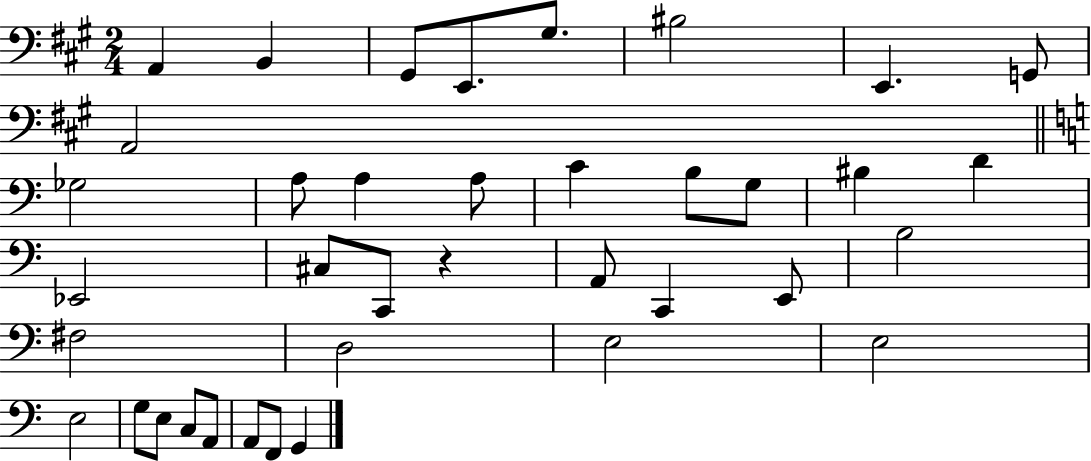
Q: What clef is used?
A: bass